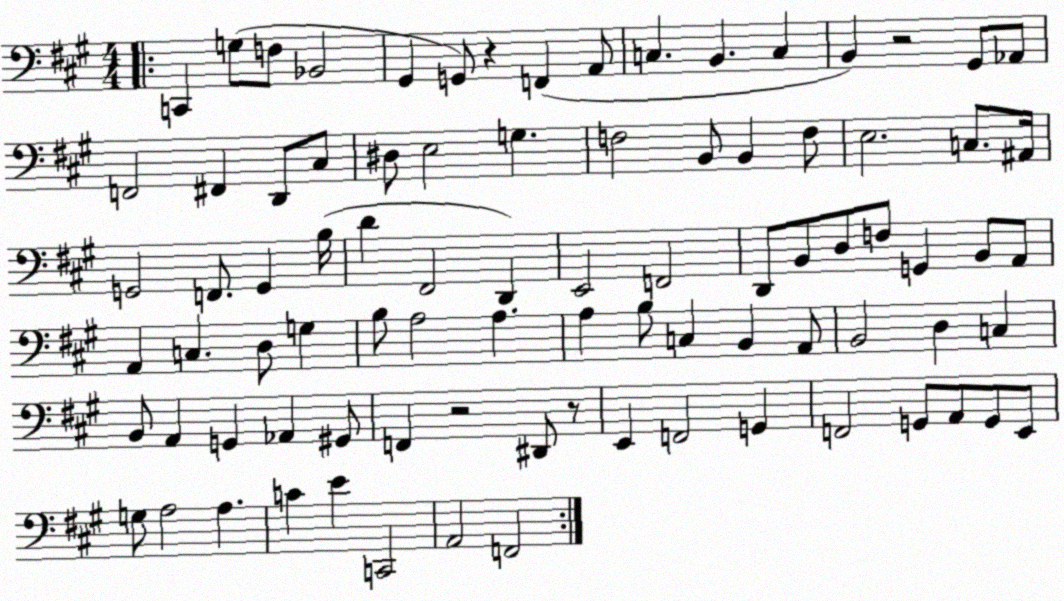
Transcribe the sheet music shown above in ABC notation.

X:1
T:
M:4/4
L:1/8
K:A clef=bass
|: =C,,2 (=G, =F, _B,,4 | G,,2 =G,,) z2 (=F,,2 A,, | =C,3 B,,3 =C,2 | B,,2) z4 G,, _A,, |
=F,,4 ^F,,2 D,, C, | ^D, E,4 =G,3 | =F,4 B,, B,,2 =F, | E,6 =C,3/2 ^A,,/2 |
=G,,4 =F,,3/2 =G,,2 (B,/2 | D2 F,,4 D,,2) | E,,4 =F,,4 | D,, B,, D, =F, =G,,2 B,, A,, |
A,,2 =C,3 D, =G,2 | B, A,4 A,3 | A,2 B, =C,2 B,,2 A,, | B,,4 D,2 =C,2 |
B,, A,,2 =G,,2 _A,,2 ^G,, | =F,,2 z4 ^D,, z | E,,2 =F,,4 =G,,2 | =F,,4 =G,, A,, =G,, E,, |
=G, A,4 A,3 | =C2 E2 =C,,4 | A,,4 =F,,4 :|